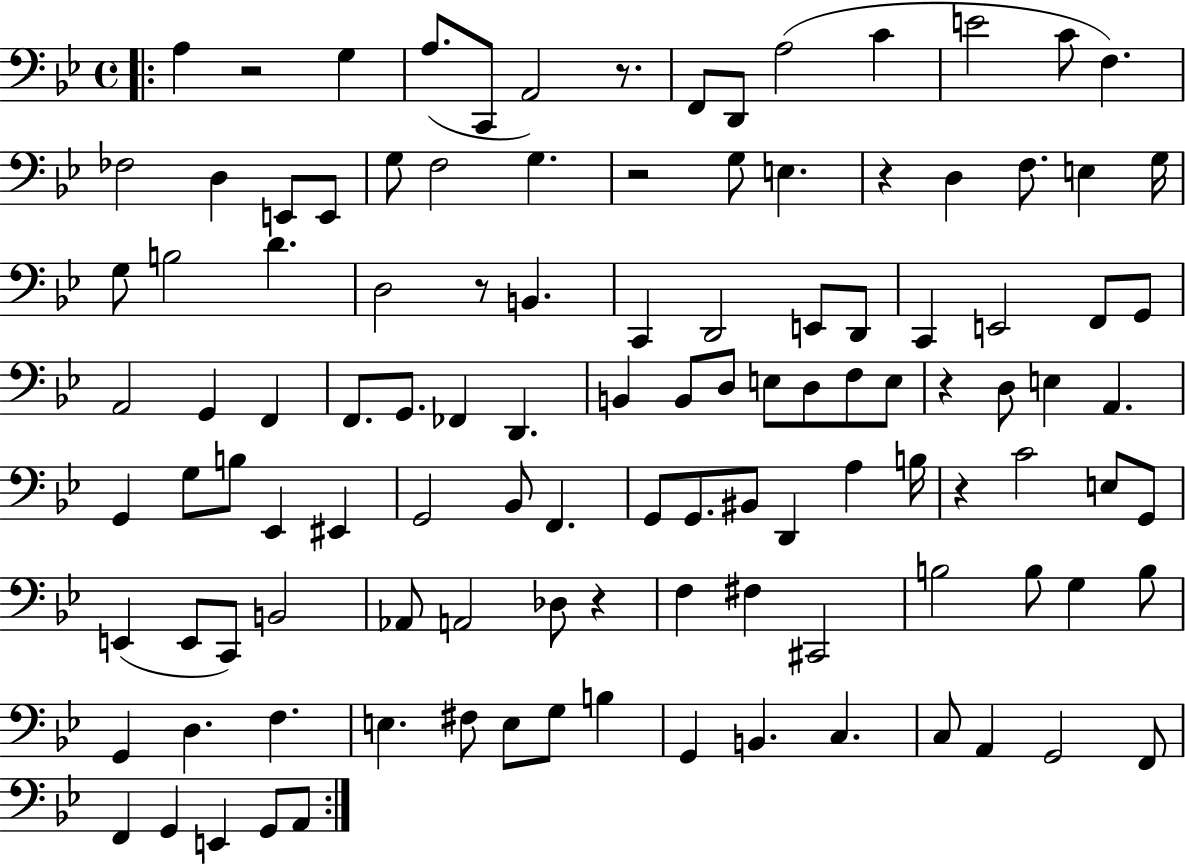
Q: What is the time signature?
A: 4/4